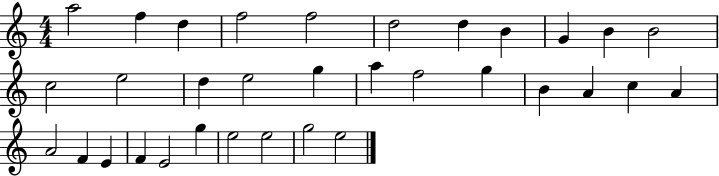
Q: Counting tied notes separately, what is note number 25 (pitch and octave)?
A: F4